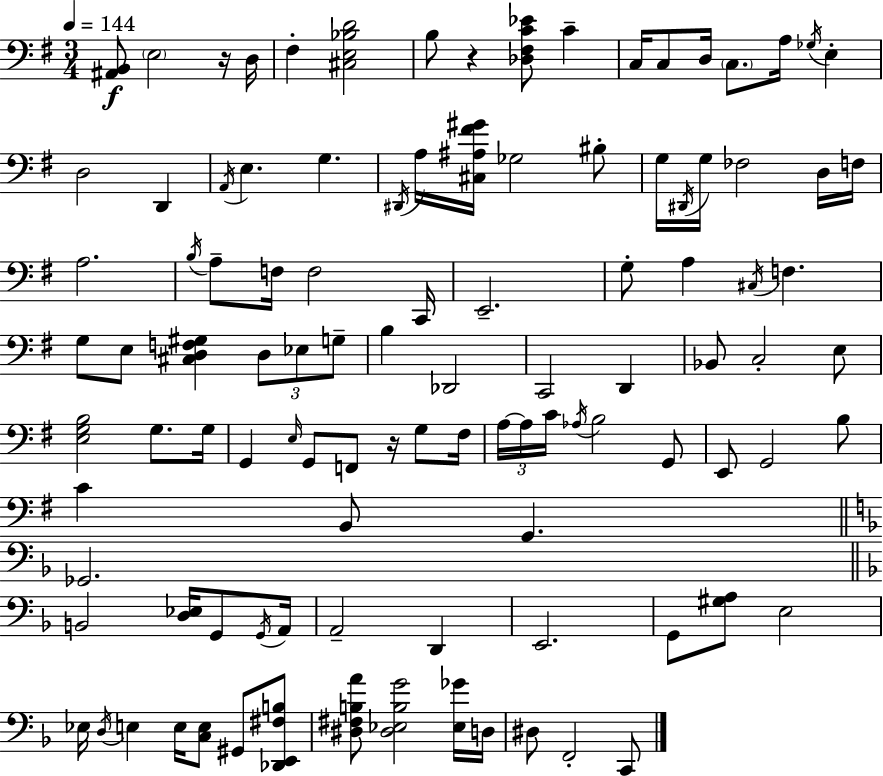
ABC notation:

X:1
T:
M:3/4
L:1/8
Q:1/4=144
K:G clef=bass
!f![^A,,B,,] E,4 z/2 D,/2 | .F,2 [^C,E,_B,D]4 | B, z2 [_D,F,C_E] !tenuto!C2 | C,/2 C, D,/2 C,3/2 A,/2 {/_G,/2} .E,2 |
D,4 D,,2 | {/A,,/2} E,3 G,3 | {/^D,,/2} A,/2 [^C,^A,F^G]/2 _G,4 .^B, | G,/2 {/^D,,/2} G,/2 _F,4 =D,/2 =F,/2 |
A,6 | {/B,/2} !tenuto!A, =F,/2 =F,4 C,,/2 | !tenuto!E,,6 | .G, A,2 {/^C,/2} =F,3 |
G, E, [^C,D,=F,^G,]2 (3D, _E, !tenuto!=G, | B,2 _D,,4 | C,,4 D,,2 | _B,, .C,4 E, |
[E,G,B,]4 G,3/2 G,/2 | G,,2 {E,/2} G,, =F,, z/2 G, ^F,/2 | (3A,/2- A,/2 C/2 {/_A,/2} B,4 G,, | E,, G,,4 B, |
C2 B,, G,,3 ||
K:F clef=bass
_G,,6 ||
K:F clef=bass
=B,,4 [D,_E,]/2 G,, {/G,,/2} A,,/2 | !tenuto!A,,4 D,,2 | E,,6 | G,, [^G,A,] E,4 |
_E,/2 {/D,/2} =E,2 =E,/2 [C,=E,] ^G,, [_D,,=E,,^F,=B,] | [^D,^F,=B,A] [^D,_E,=B,G]4 [_E,_G]/2 =D,/2 | ^D, .F,,4 C,, |]